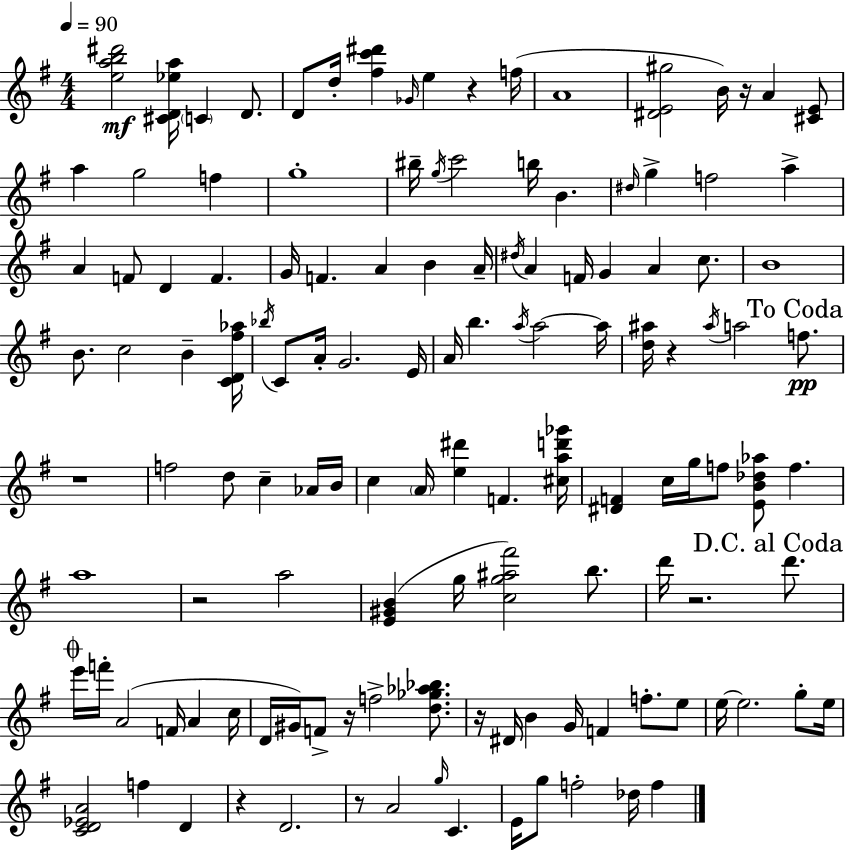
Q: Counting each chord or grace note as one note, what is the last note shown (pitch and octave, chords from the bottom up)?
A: F5